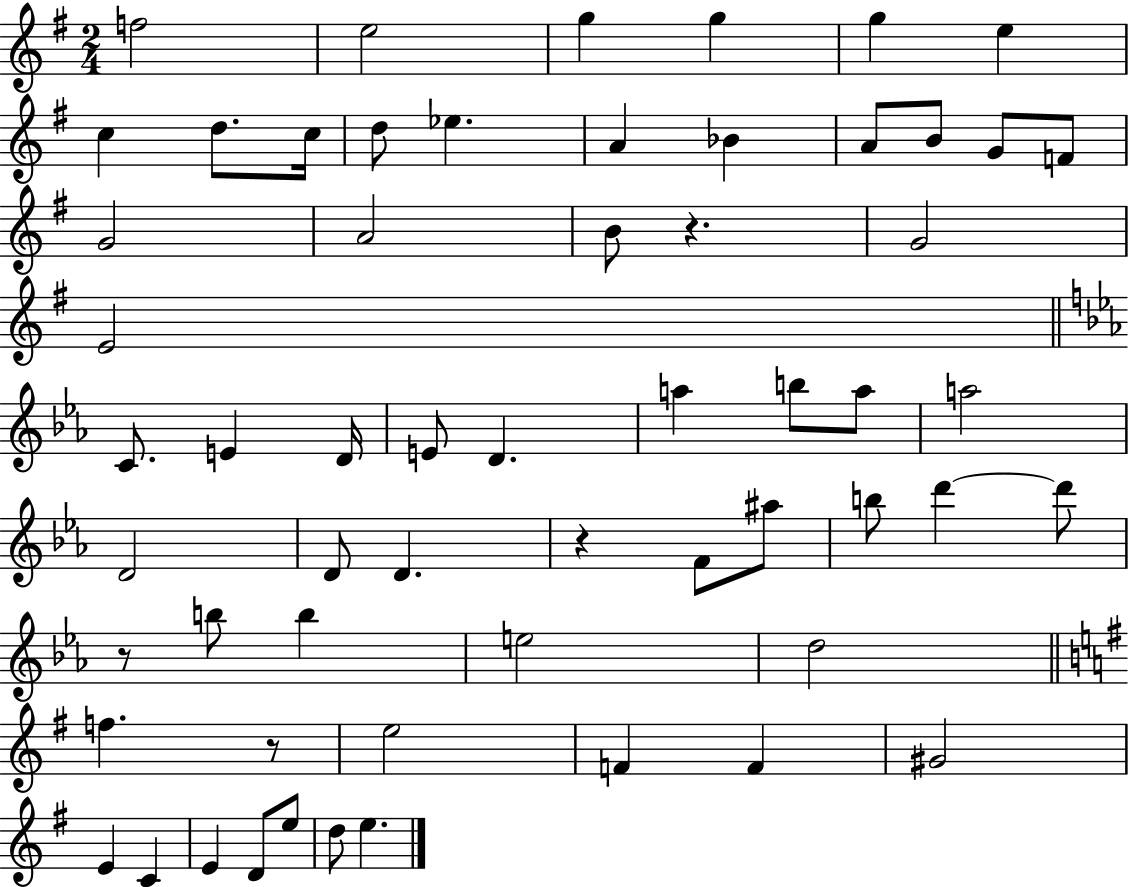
{
  \clef treble
  \numericTimeSignature
  \time 2/4
  \key g \major
  f''2 | e''2 | g''4 g''4 | g''4 e''4 | \break c''4 d''8. c''16 | d''8 ees''4. | a'4 bes'4 | a'8 b'8 g'8 f'8 | \break g'2 | a'2 | b'8 r4. | g'2 | \break e'2 | \bar "||" \break \key c \minor c'8. e'4 d'16 | e'8 d'4. | a''4 b''8 a''8 | a''2 | \break d'2 | d'8 d'4. | r4 f'8 ais''8 | b''8 d'''4~ d'''8 | \break r8 b''8 b''4 | e''2 | d''2 | \bar "||" \break \key g \major f''4. r8 | e''2 | f'4 f'4 | gis'2 | \break e'4 c'4 | e'4 d'8 e''8 | d''8 e''4. | \bar "|."
}